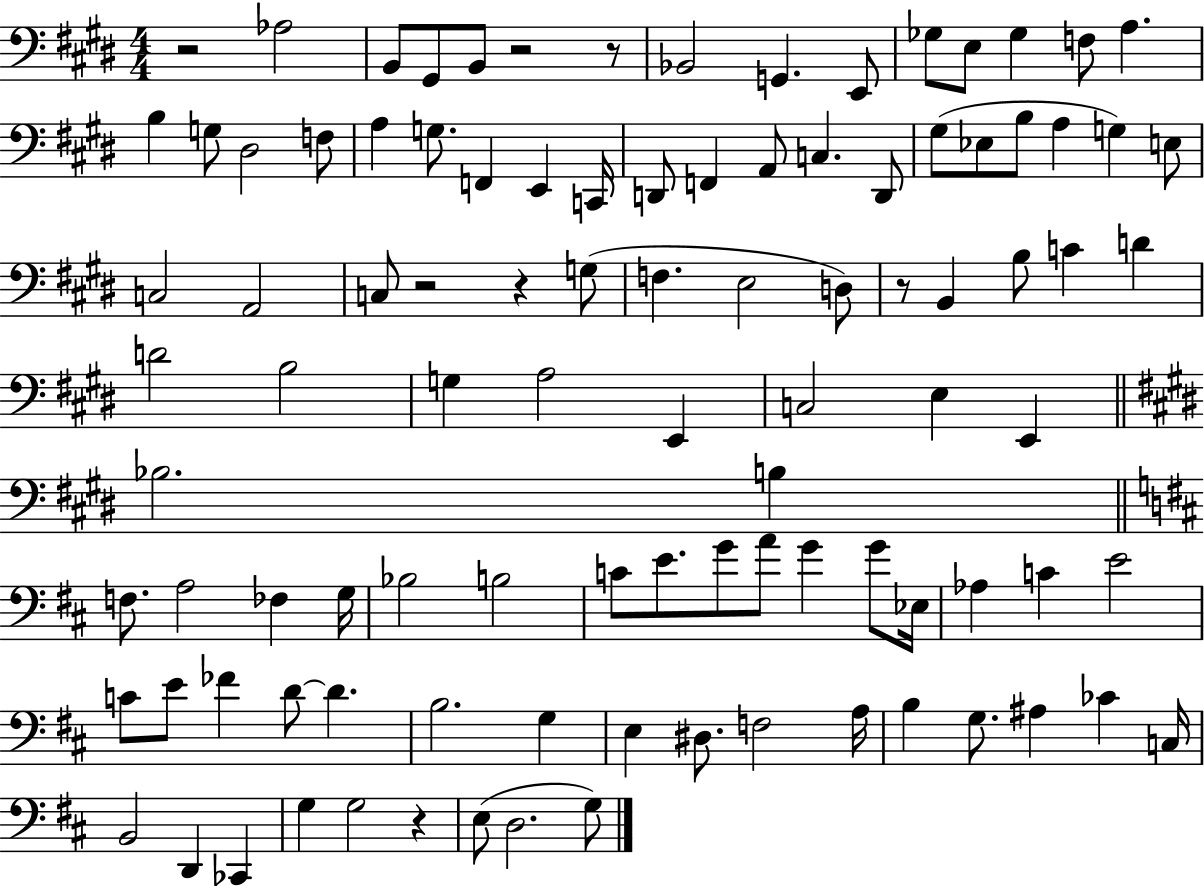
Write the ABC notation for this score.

X:1
T:
M:4/4
L:1/8
K:E clef=bass
z4 _A,4 | B,, G,, B,, z4 z | _B,,4 =G,,3 E,, | _G, E, _G,2 =F, A,3 |
B,2 =G, D,4 =F, | A,2 =G,3/2 =F,,2 E,,2 =C,,/2 | =D,, =F,,2 A,, =C,3 =D,, | (G, _E, B, A,2 =G,2) =E, |
=C,4 A,,4 | =C, z4 z2 (=G, | =F,3 E,4 =D,) | z B,,2 B, =C2 =D2 |
=D4 B,4 | =G,2 A,4 E,,2 | =C,4 E,2 E,,2 ||
K:E clef=bass
_B,6 =B,2 ||
K:Bm clef=bass
=F,3/2 A,4 _F,2 G,/2 | _B,4 =B,4 | =C E3/2 G A G2 G _E,/2 | _A,2 =C2 E4 |
=C E _F2 D- D3 | B,6 G,2 | E,2 ^D,3/2 =F,4 A,/2 | B,2 G,3/2 ^A,2 _C2 =C,/2 |
B,,4 D,,2 _C,,2 | G,2 G,4 z2 | (E, D,6 G,) |]